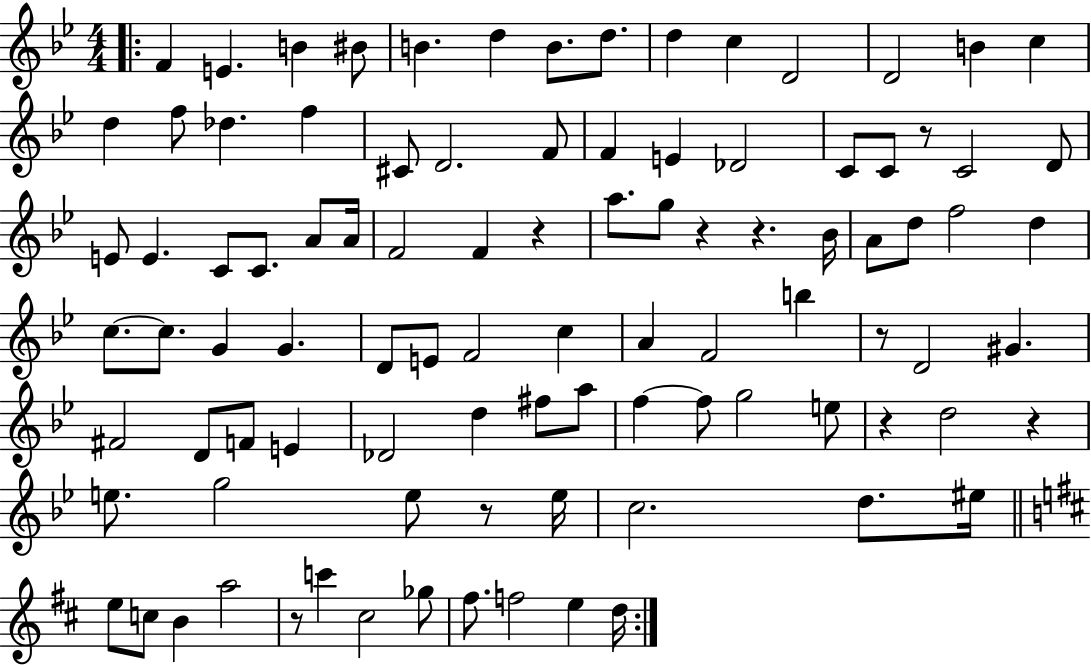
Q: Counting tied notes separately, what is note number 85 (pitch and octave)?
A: F5